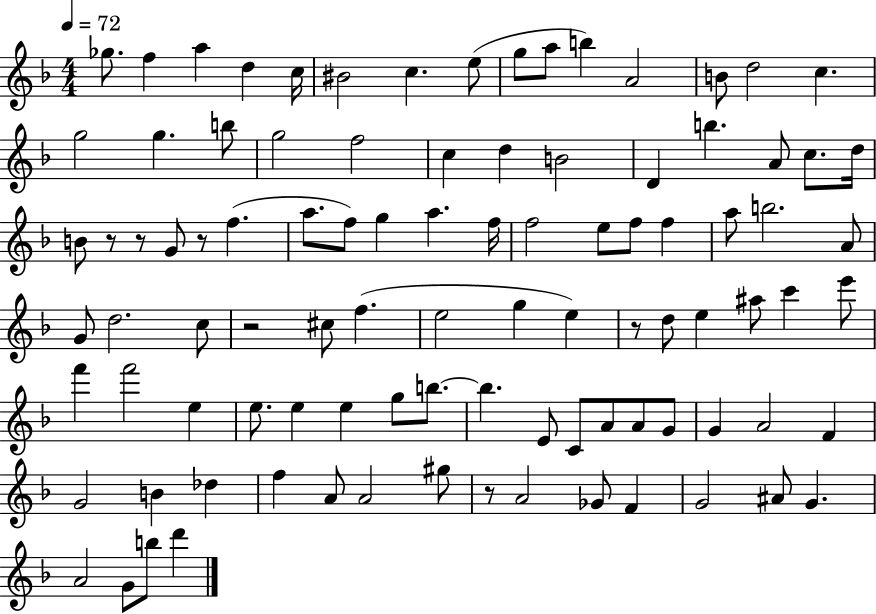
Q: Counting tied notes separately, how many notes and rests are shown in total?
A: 96